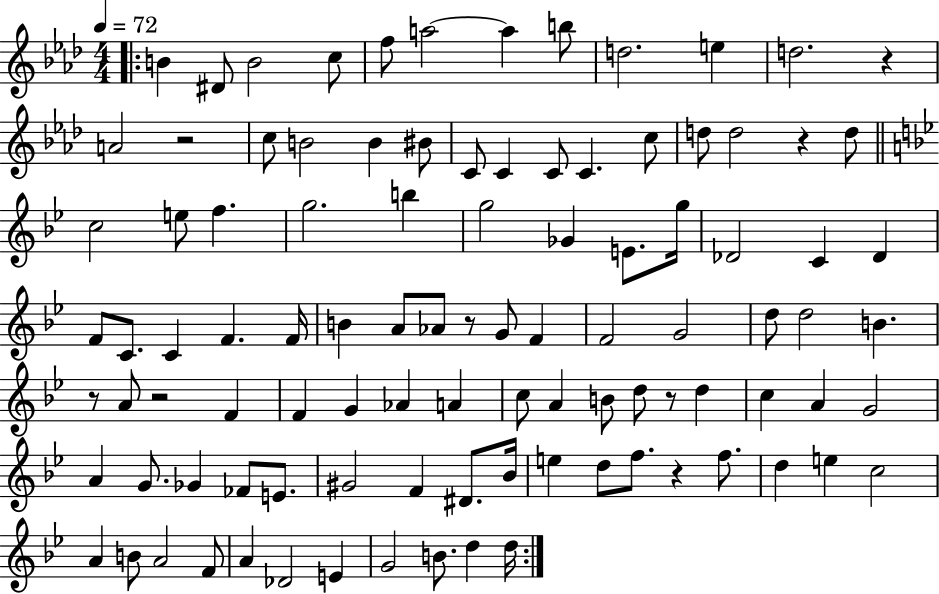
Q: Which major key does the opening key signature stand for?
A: Ab major